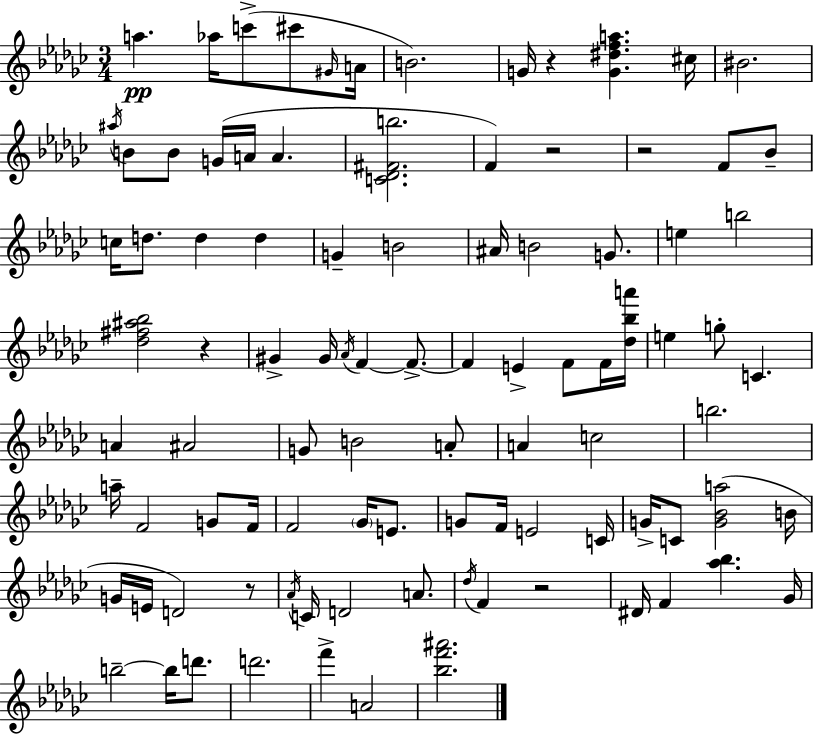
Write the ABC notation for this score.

X:1
T:
M:3/4
L:1/8
K:Ebm
!pp!=a3 _a/2 (!accent!=c' ^c' {^G/2} =A/2 | =B6) | =G/2 z2 [=G^df=a]3 ^c/2 | ^B6 |
{/^a/2} =B =B (=G/2 =A/2 =A3 | [=CD^F=b]6 | F2) z4 | z4 F !tenuto!B |
=c/2 =d3/2 =d2 =d2 | !tenuto!=G2 =B4 | ^A/2 =B4 =G3/2 | =e2 =b4 |
[d^f^ab]4 z2 | !accent!^G2 ^G/2 {/A/2} F2- !accent!F3/2- | F2 !accent!=E2 F F/2 [db=a']/2 | =e2 .=g =C3 |
=A2 ^A4 | =G =B4 .=A | =A2 =c4 | =b6 |
!tenuto!=a/2 F4 =G F/2 | F4 G/2 =E3/2 | =G F/2 =E4 =C/2 | !accent!=G/2 =C ([=GB=a]4 =B/2 |
=G/2 =E/2 =D4) z | {/A/2} =C/2 =D4 =A3/2 | {/d/2} F2 z4 | ^D/2 F2 [ab]3 G/2 |
!tenuto!=b4- =b/2 =d'3/2 | =d'6 | !accent!f'2 =A4 | [bf'^a']6 |]